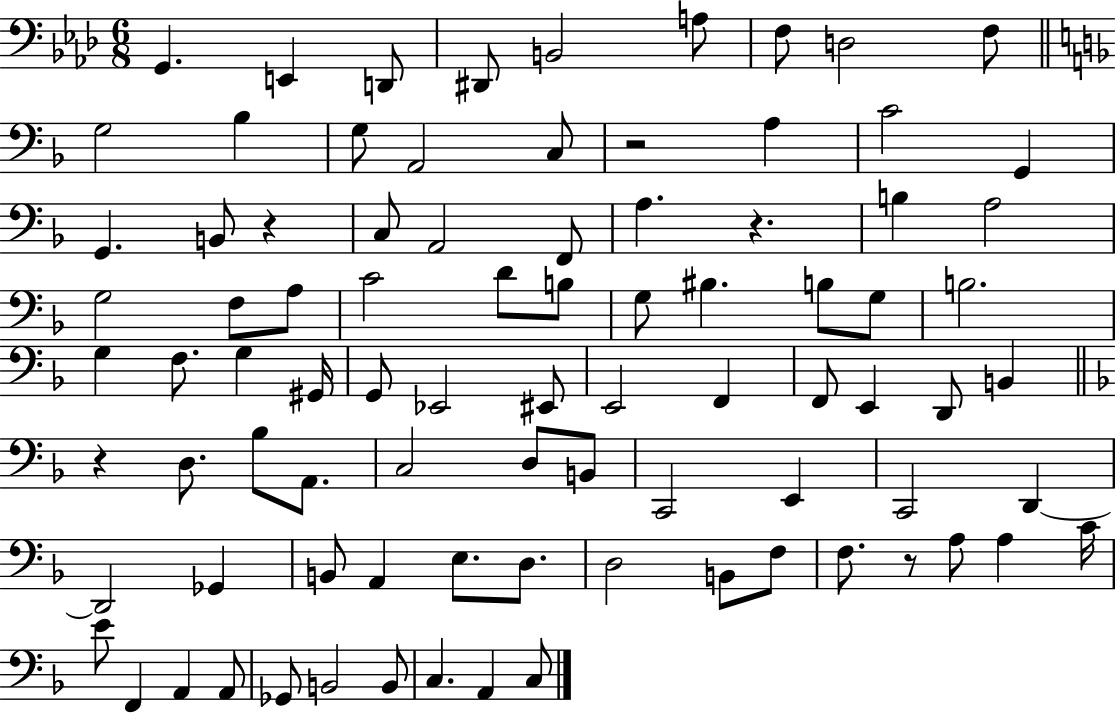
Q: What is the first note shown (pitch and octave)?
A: G2